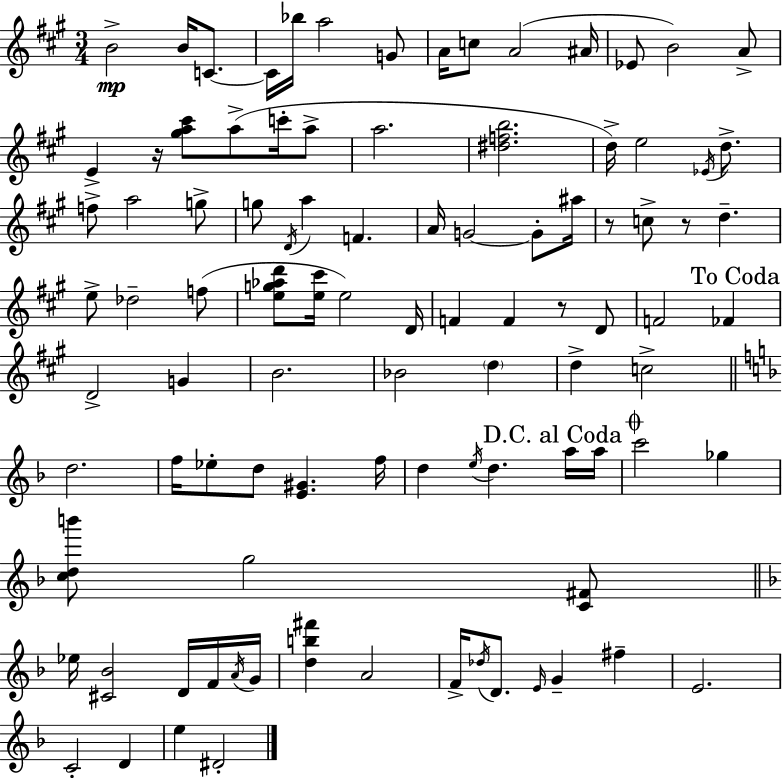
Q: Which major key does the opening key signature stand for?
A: A major